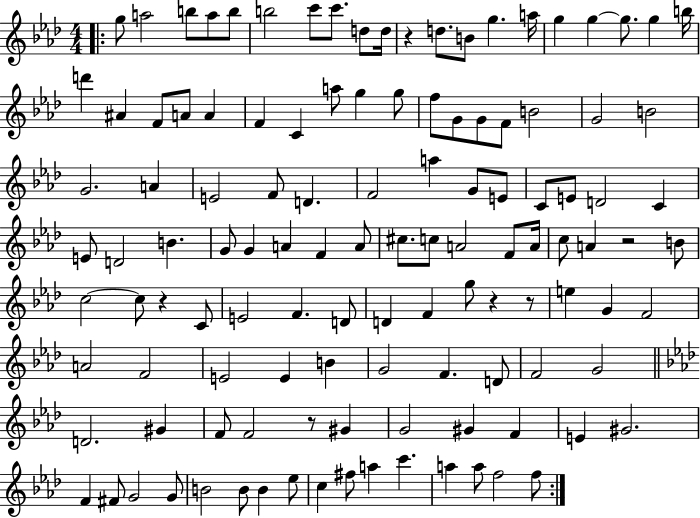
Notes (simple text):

G5/e A5/h B5/e A5/e B5/e B5/h C6/e C6/e. D5/e D5/s R/q D5/e. B4/e G5/q. A5/s G5/q G5/q G5/e. G5/q B5/s D6/q A#4/q F4/e A4/e A4/q F4/q C4/q A5/e G5/q G5/e F5/e G4/e G4/e F4/e B4/h G4/h B4/h G4/h. A4/q E4/h F4/e D4/q. F4/h A5/q G4/e E4/e C4/e E4/e D4/h C4/q E4/e D4/h B4/q. G4/e G4/q A4/q F4/q A4/e C#5/e. C5/e A4/h F4/e A4/s C5/e A4/q R/h B4/e C5/h C5/e R/q C4/e E4/h F4/q. D4/e D4/q F4/q G5/e R/q R/e E5/q G4/q F4/h A4/h F4/h E4/h E4/q B4/q G4/h F4/q. D4/e F4/h G4/h D4/h. G#4/q F4/e F4/h R/e G#4/q G4/h G#4/q F4/q E4/q G#4/h. F4/q F#4/e G4/h G4/e B4/h B4/e B4/q Eb5/e C5/q F#5/e A5/q C6/q. A5/q A5/e F5/h F5/e